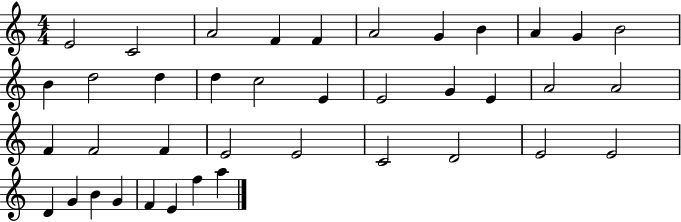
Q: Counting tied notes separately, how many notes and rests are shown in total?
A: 39